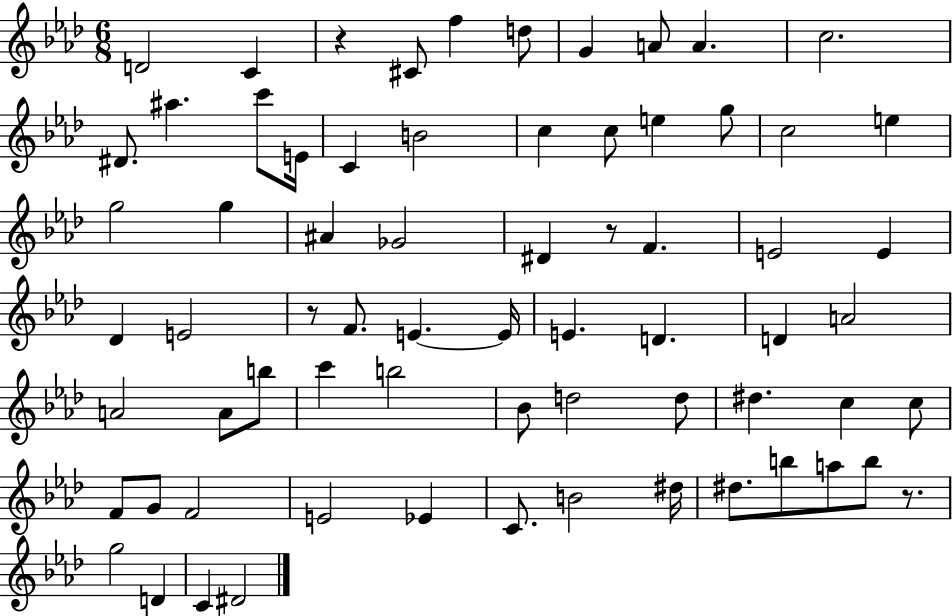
X:1
T:
M:6/8
L:1/8
K:Ab
=D4 C2 | z2 ^C f2 =d | G2 =A =A3 | c6 |
^D3/2 ^a3 c' =E/2 | C2 =B4 | c2 c =e2 g | c4 =e2 |
g4 g2 | ^A2 _G4 | ^D2 z F3 | =E4 =E2 |
D2 =E4 | z F3/2 =E3- =E/2 | =E3 =D3 | =D2 =A4 |
=A4 =A =b | c'2 =b4 | B =d4 =d | ^d3 c2 c |
F G F4 | =E4 _E2 | C3/2 =B4 ^d/2 | ^d3/2 =b =a =b z3/2 |
g4 =D2 | C2 ^D4 |]